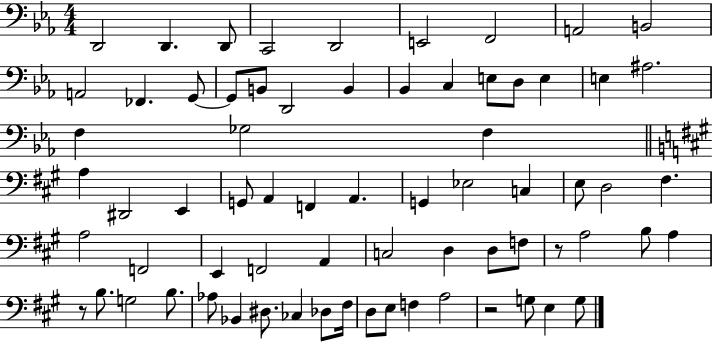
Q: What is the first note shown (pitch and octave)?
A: D2